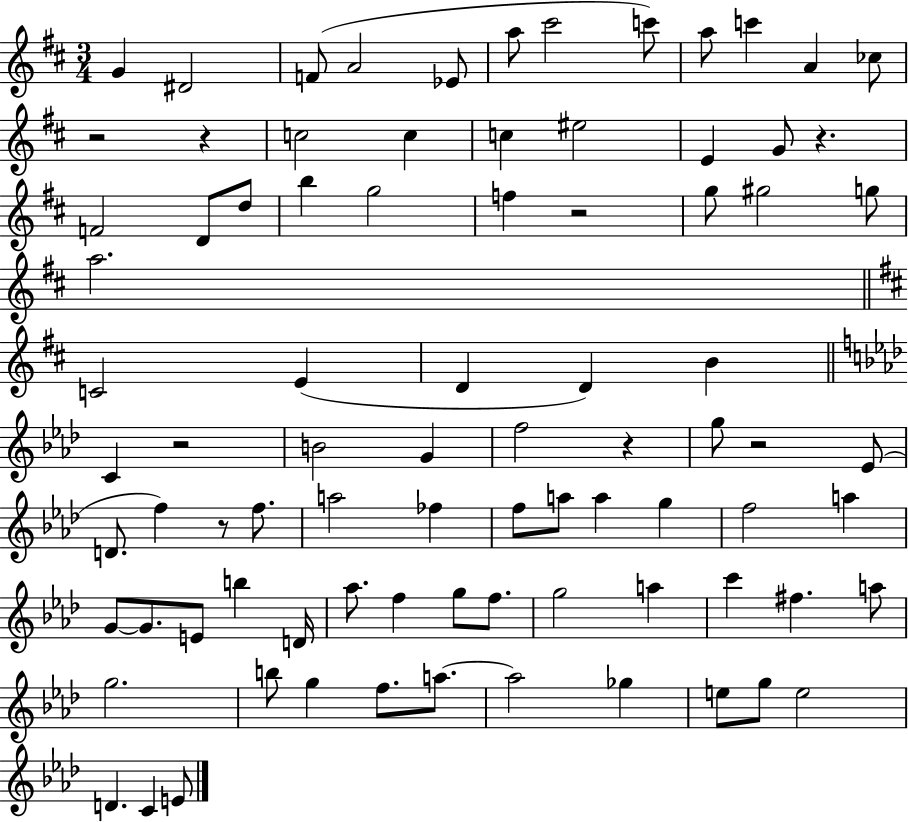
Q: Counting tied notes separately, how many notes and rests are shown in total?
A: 85